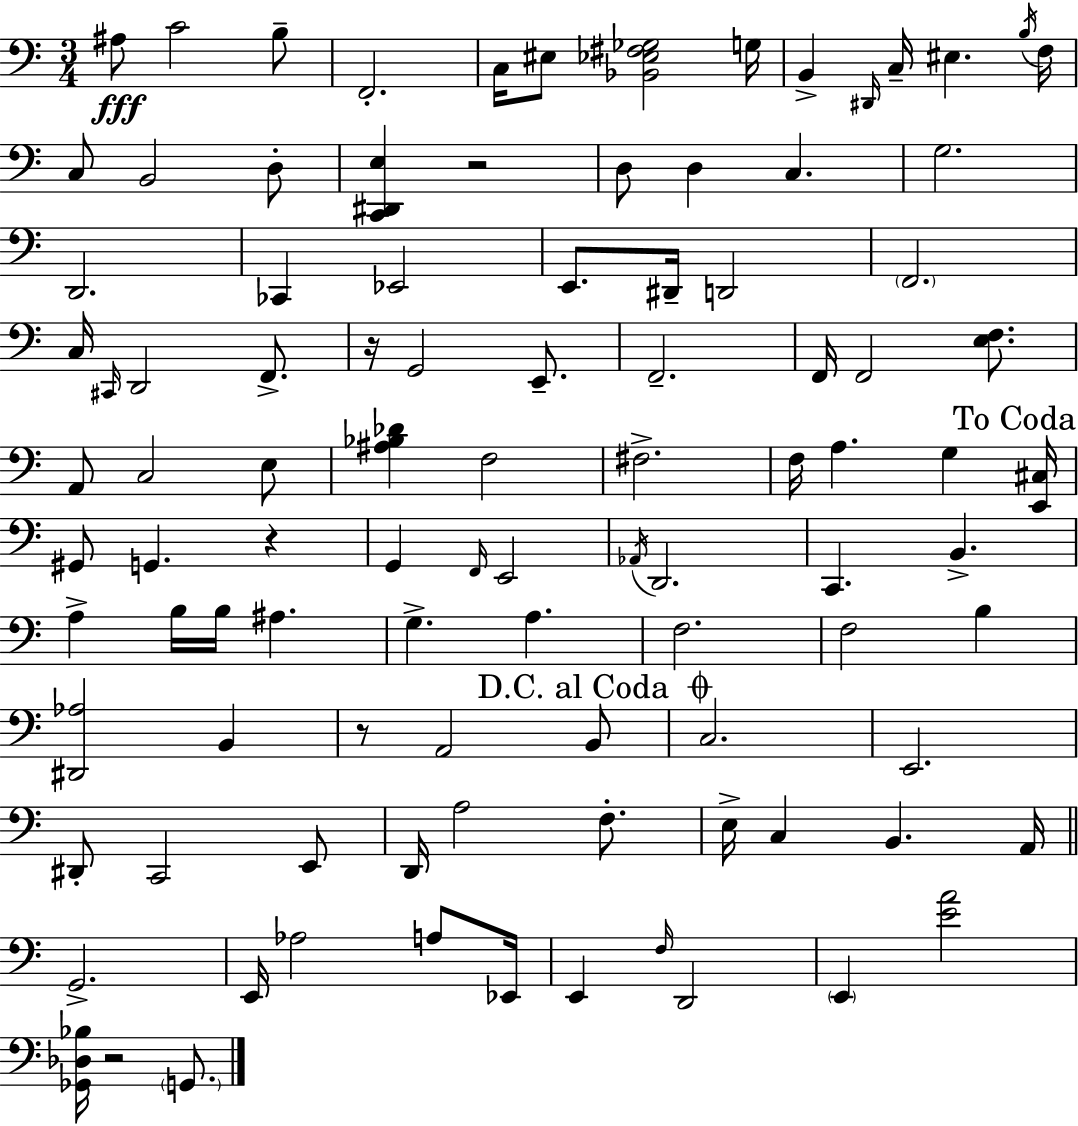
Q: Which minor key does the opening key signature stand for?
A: A minor